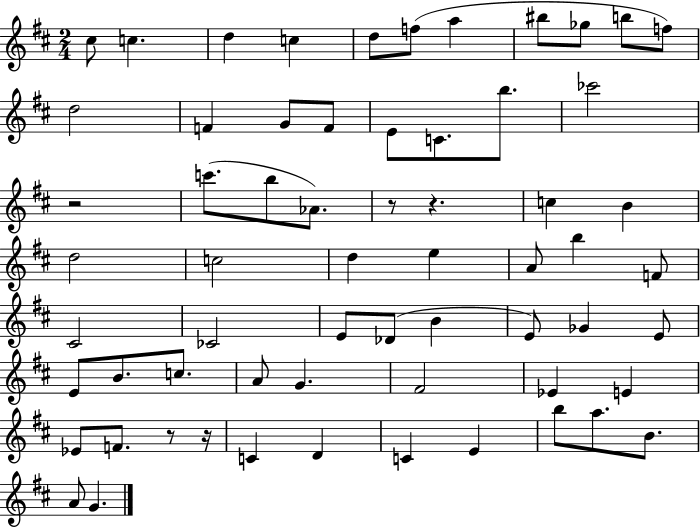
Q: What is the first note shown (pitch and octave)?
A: C#5